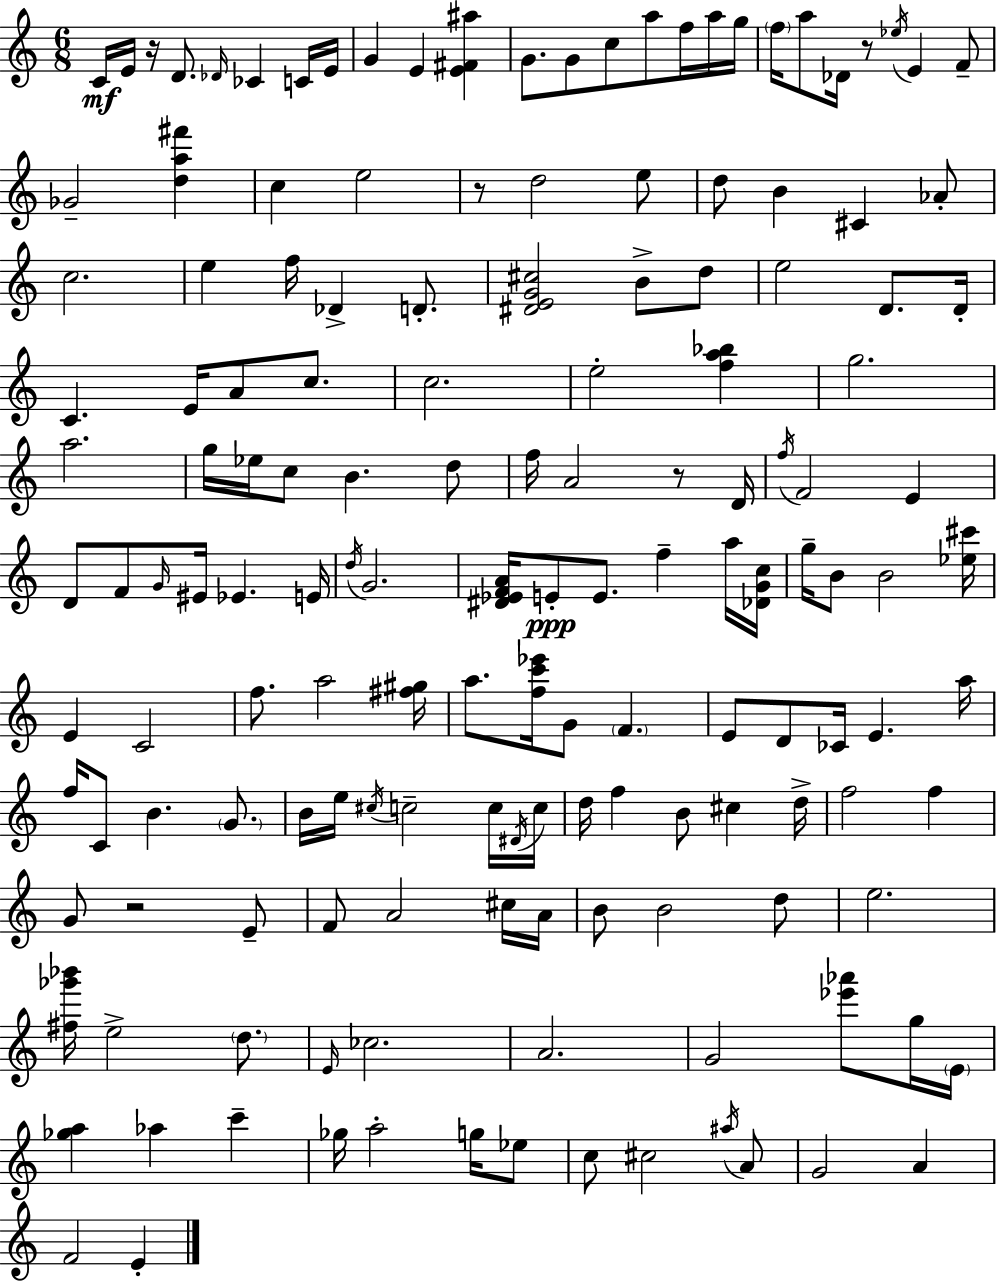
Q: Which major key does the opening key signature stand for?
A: C major